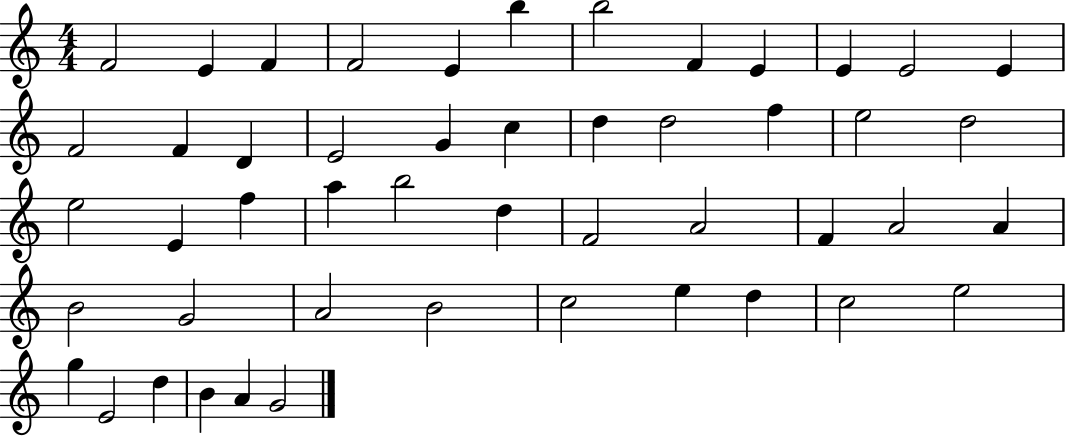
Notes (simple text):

F4/h E4/q F4/q F4/h E4/q B5/q B5/h F4/q E4/q E4/q E4/h E4/q F4/h F4/q D4/q E4/h G4/q C5/q D5/q D5/h F5/q E5/h D5/h E5/h E4/q F5/q A5/q B5/h D5/q F4/h A4/h F4/q A4/h A4/q B4/h G4/h A4/h B4/h C5/h E5/q D5/q C5/h E5/h G5/q E4/h D5/q B4/q A4/q G4/h